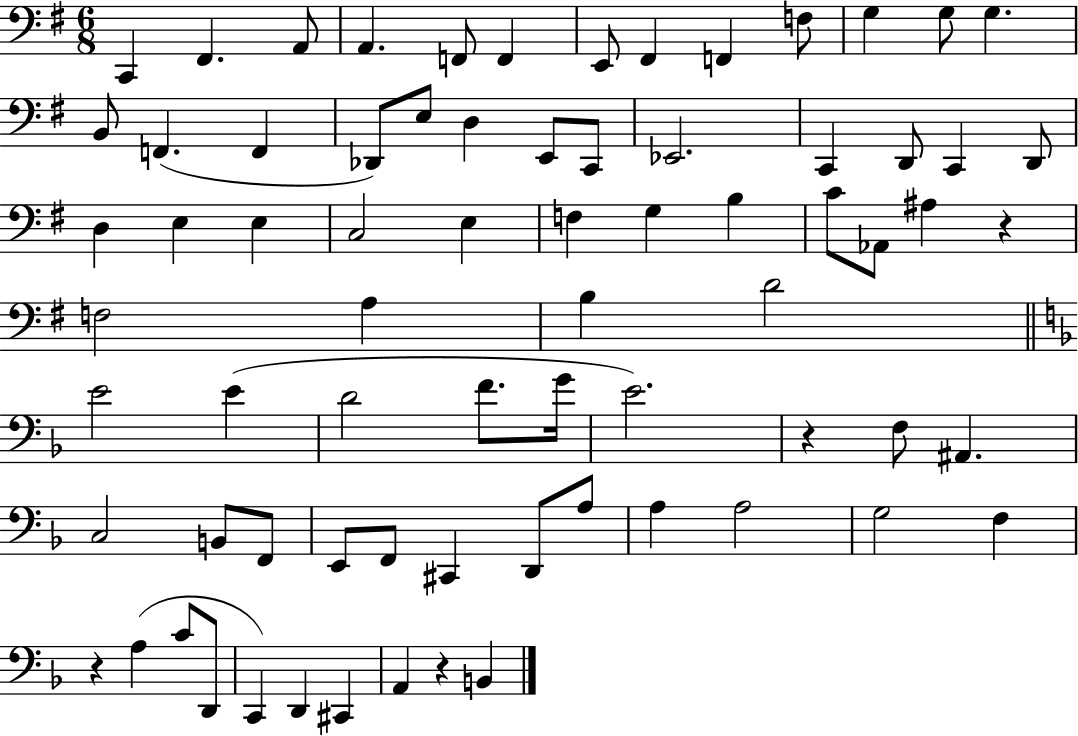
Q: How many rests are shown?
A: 4